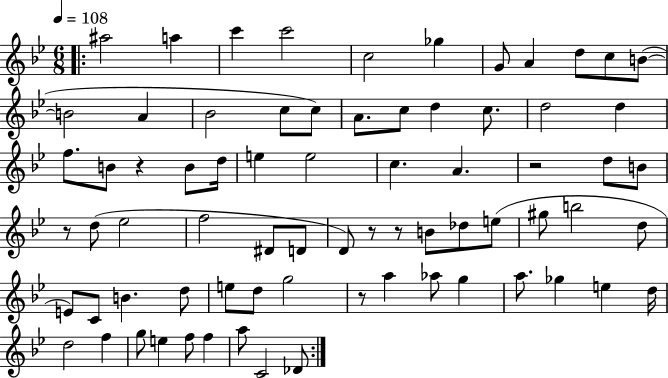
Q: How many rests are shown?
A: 6